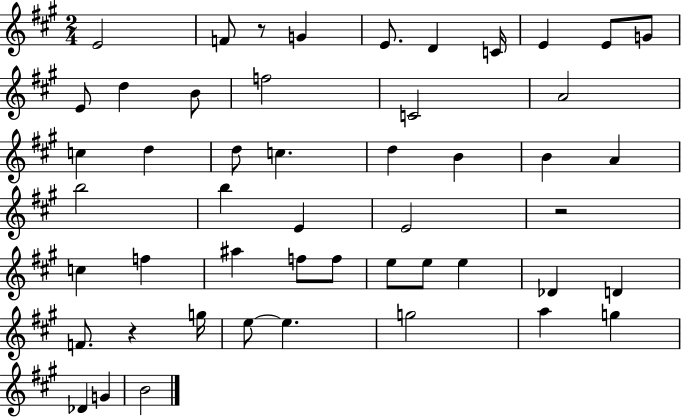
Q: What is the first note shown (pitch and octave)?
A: E4